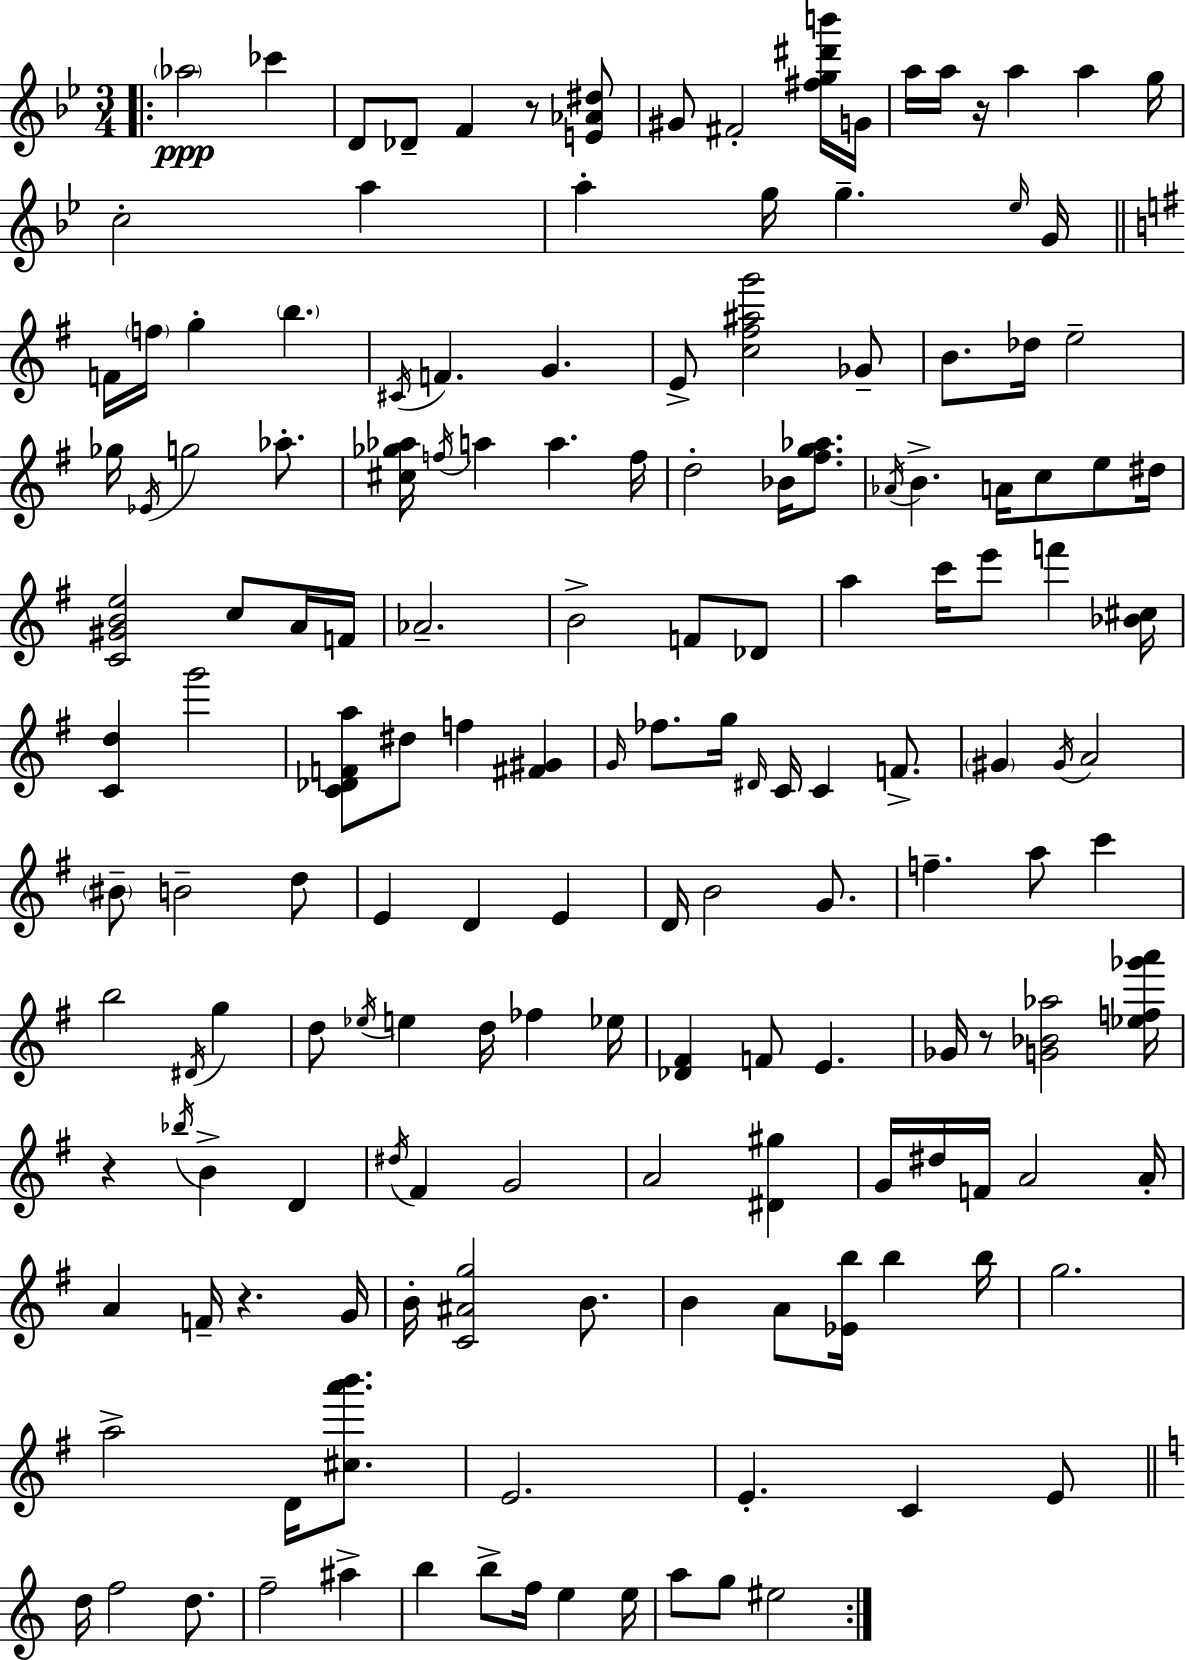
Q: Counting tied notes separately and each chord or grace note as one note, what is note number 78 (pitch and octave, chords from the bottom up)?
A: C4